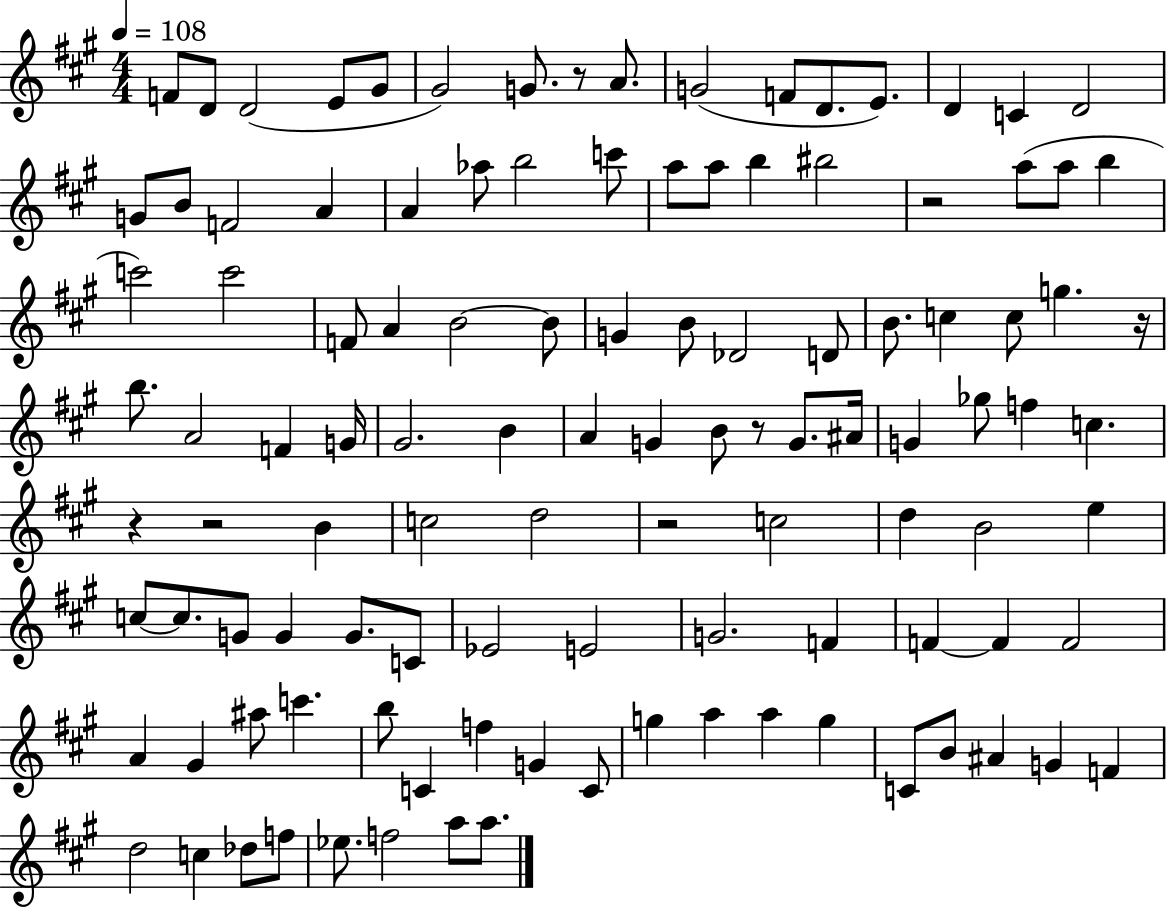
F4/e D4/e D4/h E4/e G#4/e G#4/h G4/e. R/e A4/e. G4/h F4/e D4/e. E4/e. D4/q C4/q D4/h G4/e B4/e F4/h A4/q A4/q Ab5/e B5/h C6/e A5/e A5/e B5/q B#5/h R/h A5/e A5/e B5/q C6/h C6/h F4/e A4/q B4/h B4/e G4/q B4/e Db4/h D4/e B4/e. C5/q C5/e G5/q. R/s B5/e. A4/h F4/q G4/s G#4/h. B4/q A4/q G4/q B4/e R/e G4/e. A#4/s G4/q Gb5/e F5/q C5/q. R/q R/h B4/q C5/h D5/h R/h C5/h D5/q B4/h E5/q C5/e C5/e. G4/e G4/q G4/e. C4/e Eb4/h E4/h G4/h. F4/q F4/q F4/q F4/h A4/q G#4/q A#5/e C6/q. B5/e C4/q F5/q G4/q C4/e G5/q A5/q A5/q G5/q C4/e B4/e A#4/q G4/q F4/q D5/h C5/q Db5/e F5/e Eb5/e. F5/h A5/e A5/e.